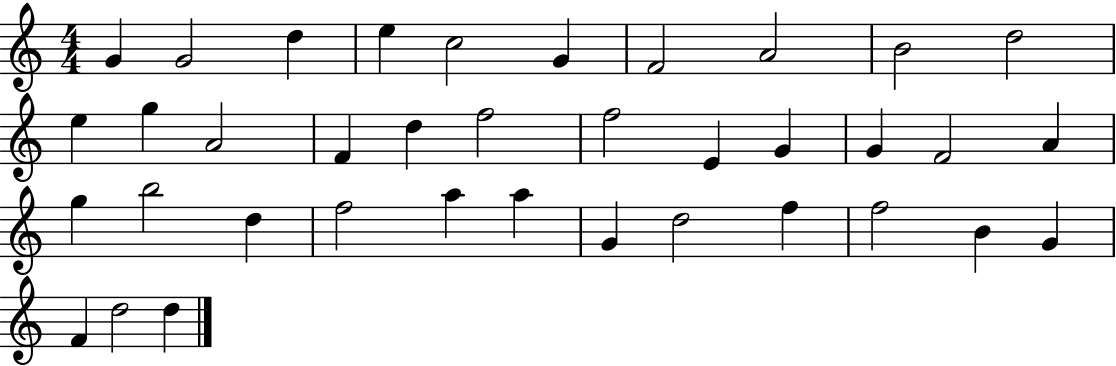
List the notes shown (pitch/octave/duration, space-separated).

G4/q G4/h D5/q E5/q C5/h G4/q F4/h A4/h B4/h D5/h E5/q G5/q A4/h F4/q D5/q F5/h F5/h E4/q G4/q G4/q F4/h A4/q G5/q B5/h D5/q F5/h A5/q A5/q G4/q D5/h F5/q F5/h B4/q G4/q F4/q D5/h D5/q